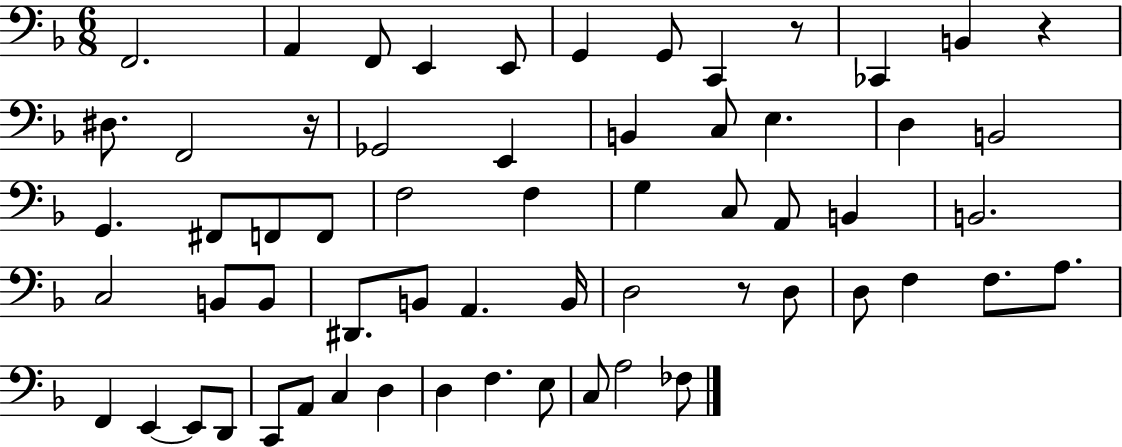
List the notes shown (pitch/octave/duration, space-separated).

F2/h. A2/q F2/e E2/q E2/e G2/q G2/e C2/q R/e Cb2/q B2/q R/q D#3/e. F2/h R/s Gb2/h E2/q B2/q C3/e E3/q. D3/q B2/h G2/q. F#2/e F2/e F2/e F3/h F3/q G3/q C3/e A2/e B2/q B2/h. C3/h B2/e B2/e D#2/e. B2/e A2/q. B2/s D3/h R/e D3/e D3/e F3/q F3/e. A3/e. F2/q E2/q E2/e D2/e C2/e A2/e C3/q D3/q D3/q F3/q. E3/e C3/e A3/h Fb3/e